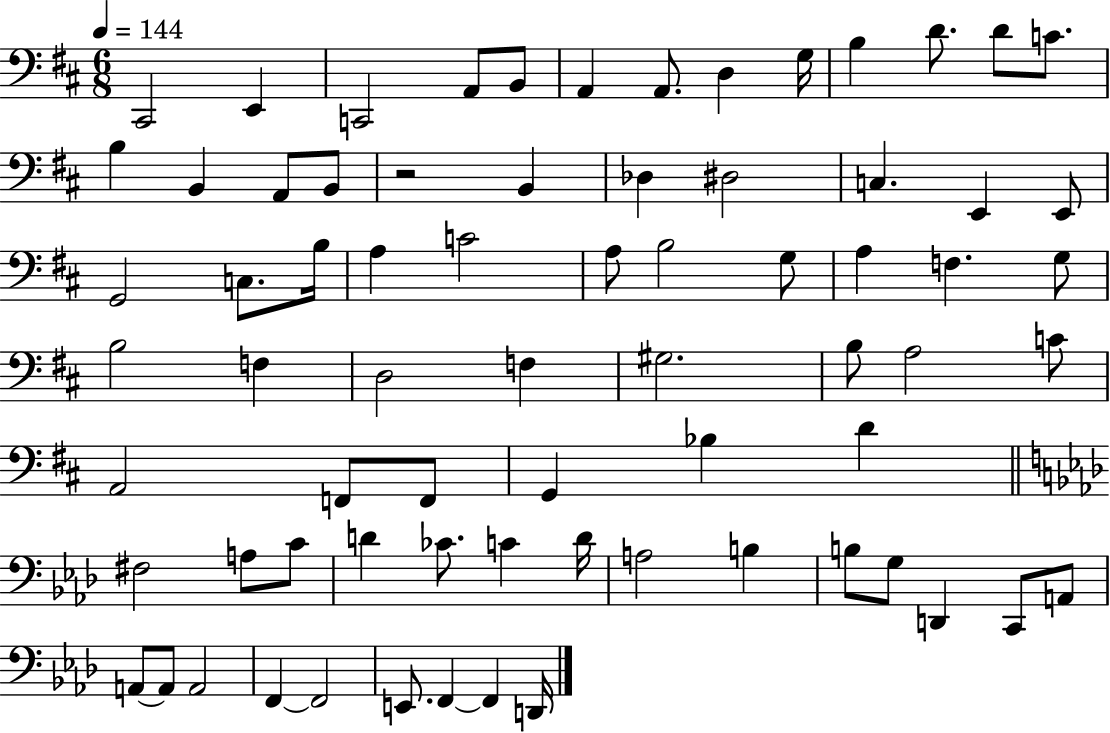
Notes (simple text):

C#2/h E2/q C2/h A2/e B2/e A2/q A2/e. D3/q G3/s B3/q D4/e. D4/e C4/e. B3/q B2/q A2/e B2/e R/h B2/q Db3/q D#3/h C3/q. E2/q E2/e G2/h C3/e. B3/s A3/q C4/h A3/e B3/h G3/e A3/q F3/q. G3/e B3/h F3/q D3/h F3/q G#3/h. B3/e A3/h C4/e A2/h F2/e F2/e G2/q Bb3/q D4/q F#3/h A3/e C4/e D4/q Cb4/e. C4/q D4/s A3/h B3/q B3/e G3/e D2/q C2/e A2/e A2/e A2/e A2/h F2/q F2/h E2/e. F2/q F2/q D2/s